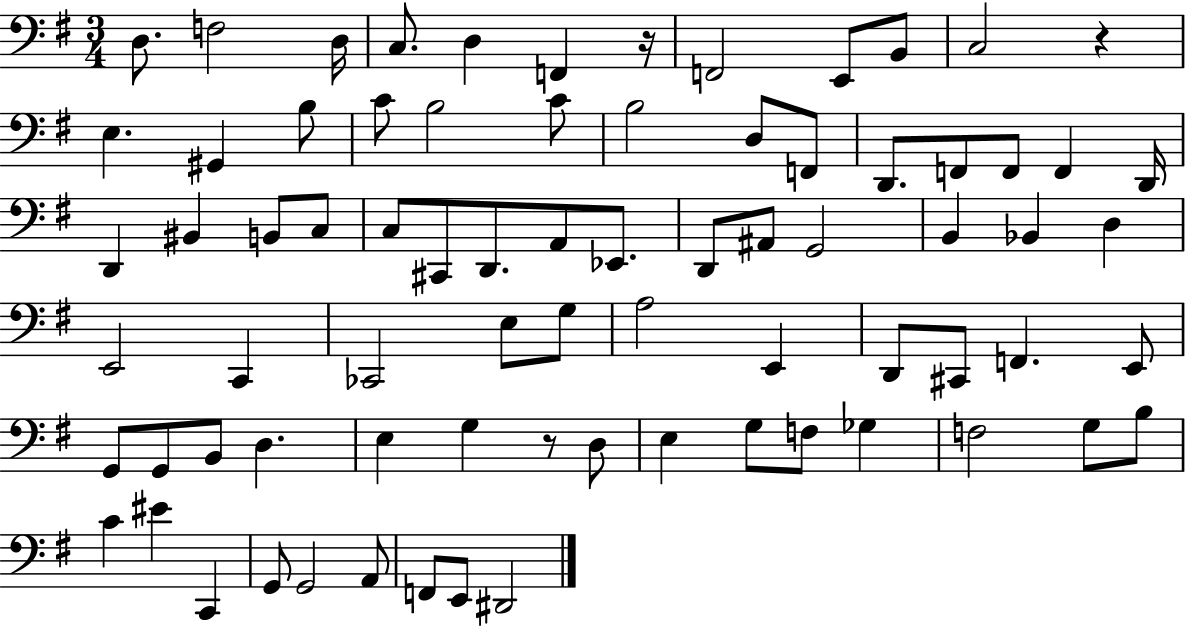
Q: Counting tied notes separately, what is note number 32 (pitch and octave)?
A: A2